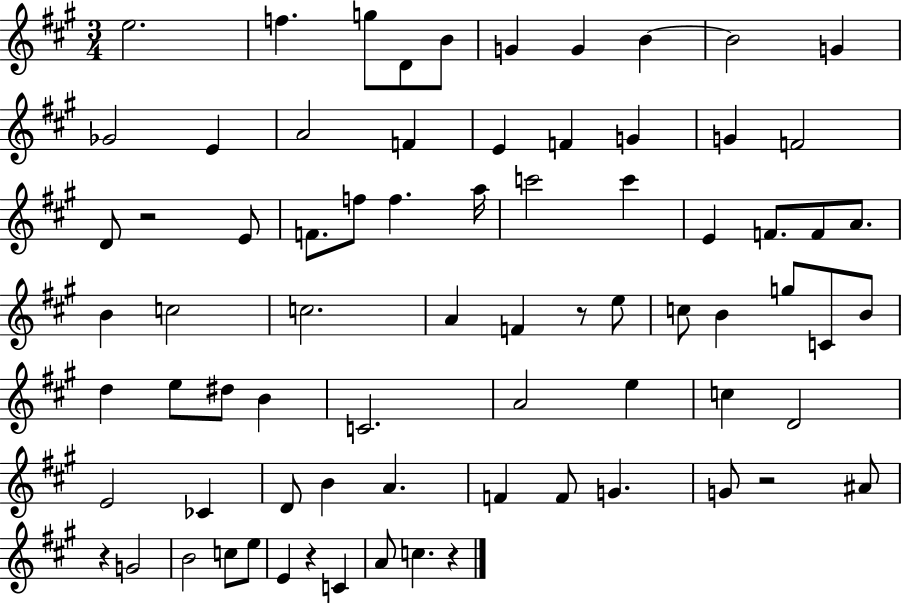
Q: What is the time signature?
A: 3/4